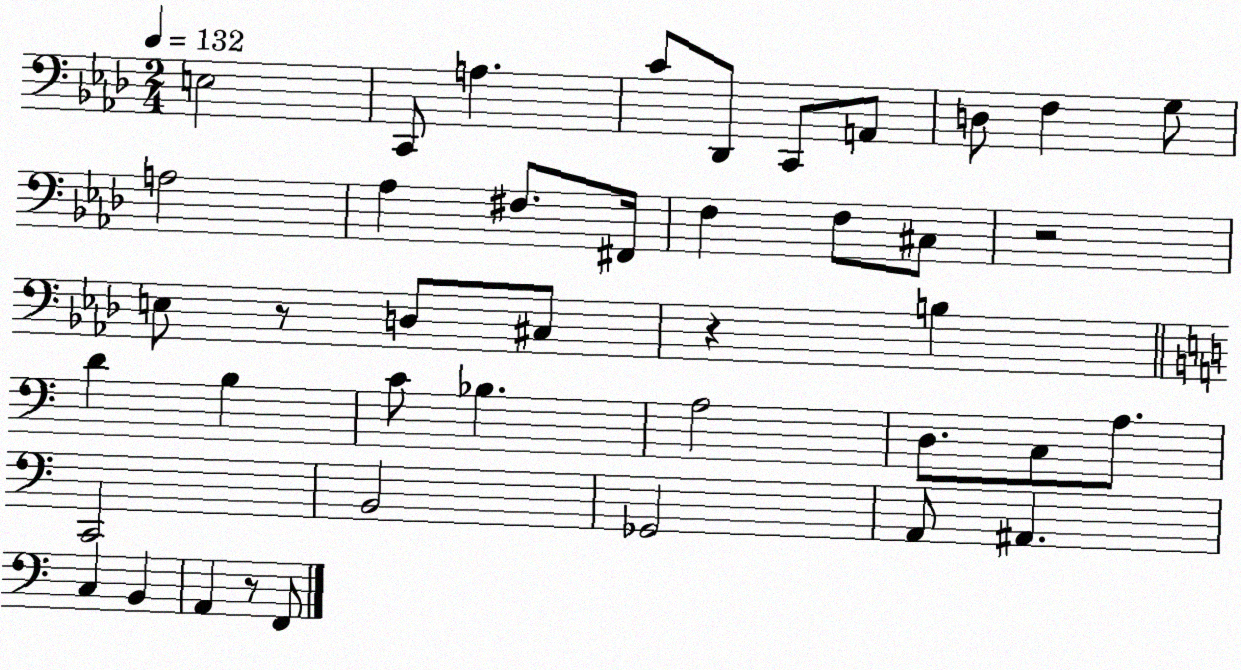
X:1
T:
M:2/4
L:1/8
Q:1/4=132
K:Ab clef=bass
=E,4 | C,, =A,3 | C D,, C,, =A,, | =D, F,2 G, |
=A,4 | A,2 ^F,3/2 ^F,,/2 | F,2 F, ^C, | z4 |
=E, z =D, ^C, | z2 =B,2 ||
K:Am clef=bass
D2 B,2 | C _B,3 | A,4 | D,3/2 C, A,3/2 |
C,,4 | B,,4 | _G,,4 | A,, ^A,,3 |
C,2 B,,2 | A,,2 z F,, |]